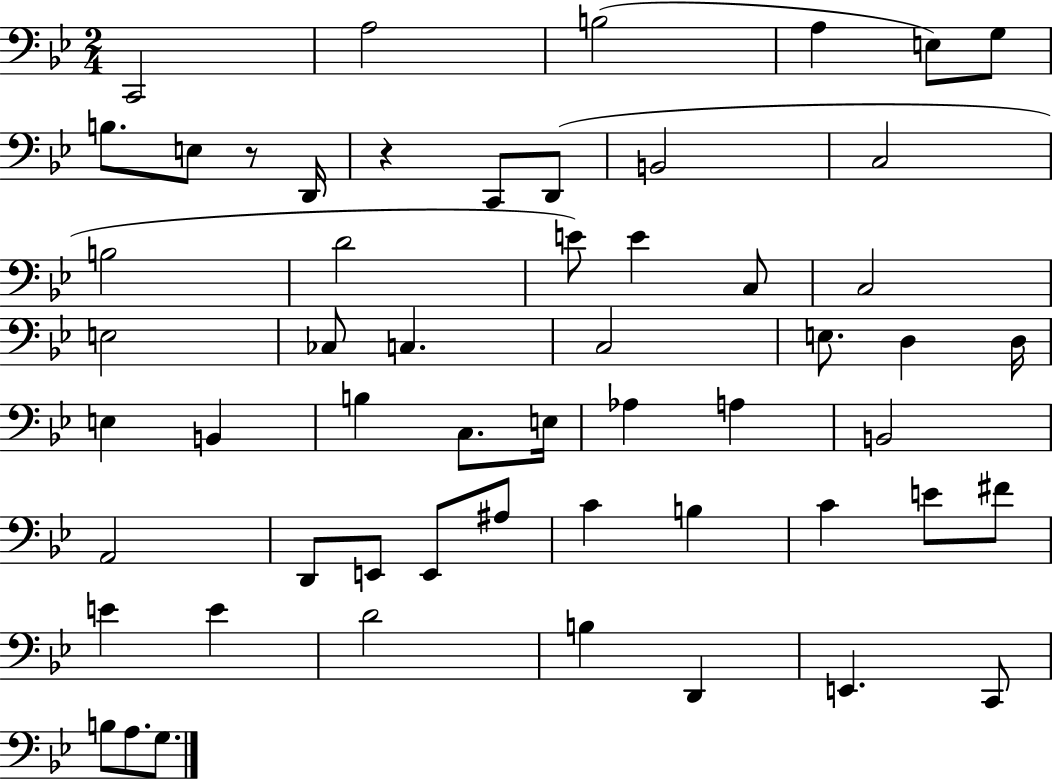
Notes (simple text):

C2/h A3/h B3/h A3/q E3/e G3/e B3/e. E3/e R/e D2/s R/q C2/e D2/e B2/h C3/h B3/h D4/h E4/e E4/q C3/e C3/h E3/h Cb3/e C3/q. C3/h E3/e. D3/q D3/s E3/q B2/q B3/q C3/e. E3/s Ab3/q A3/q B2/h A2/h D2/e E2/e E2/e A#3/e C4/q B3/q C4/q E4/e F#4/e E4/q E4/q D4/h B3/q D2/q E2/q. C2/e B3/e A3/e. G3/e.